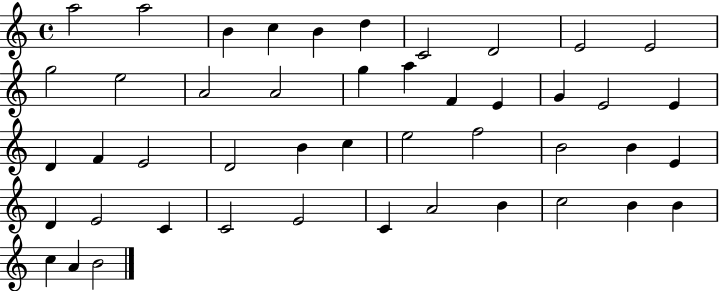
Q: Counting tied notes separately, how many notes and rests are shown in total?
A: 46